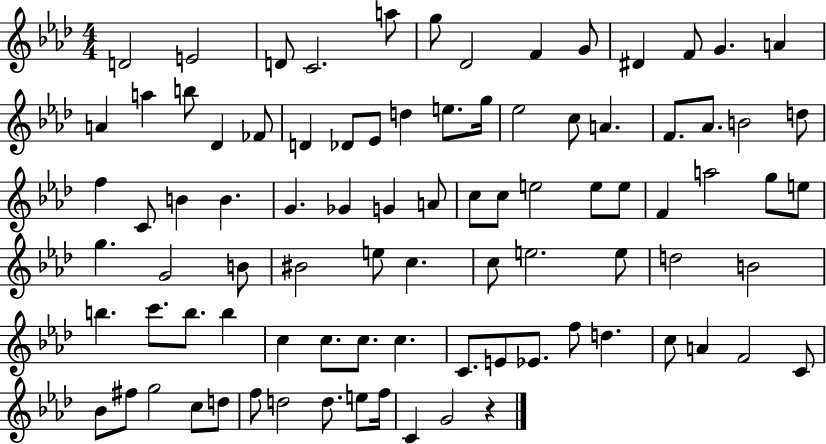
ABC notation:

X:1
T:
M:4/4
L:1/8
K:Ab
=D4 =E4 | =D C6 =a | g D4 F2 G | ^D2 F G3 =A2 |
=A2 =a2 =b D2 _F | =D2 _D E =d2 =e3/2 g/2 | e4 c =A3 | F3/2 A3/2 =B4 =d |
f2 C =B2 =B3 | G3 _G2 =G2 =A | c c =e4 =e =e | F2 =a4 g =e |
g3 G4 =B | ^B4 =e c3 | c =e6 =e | =d4 =B4 |
=b3 c'3/2 =b3/2 =b2 | c2 c3/2 c3/2 c3 | C3/2 =E _E3/2 f =d3 | c =A2 F4 C |
B ^f g4 c =d | f =d4 =d3/2 =e f/2 | C2 G4 z2 |]